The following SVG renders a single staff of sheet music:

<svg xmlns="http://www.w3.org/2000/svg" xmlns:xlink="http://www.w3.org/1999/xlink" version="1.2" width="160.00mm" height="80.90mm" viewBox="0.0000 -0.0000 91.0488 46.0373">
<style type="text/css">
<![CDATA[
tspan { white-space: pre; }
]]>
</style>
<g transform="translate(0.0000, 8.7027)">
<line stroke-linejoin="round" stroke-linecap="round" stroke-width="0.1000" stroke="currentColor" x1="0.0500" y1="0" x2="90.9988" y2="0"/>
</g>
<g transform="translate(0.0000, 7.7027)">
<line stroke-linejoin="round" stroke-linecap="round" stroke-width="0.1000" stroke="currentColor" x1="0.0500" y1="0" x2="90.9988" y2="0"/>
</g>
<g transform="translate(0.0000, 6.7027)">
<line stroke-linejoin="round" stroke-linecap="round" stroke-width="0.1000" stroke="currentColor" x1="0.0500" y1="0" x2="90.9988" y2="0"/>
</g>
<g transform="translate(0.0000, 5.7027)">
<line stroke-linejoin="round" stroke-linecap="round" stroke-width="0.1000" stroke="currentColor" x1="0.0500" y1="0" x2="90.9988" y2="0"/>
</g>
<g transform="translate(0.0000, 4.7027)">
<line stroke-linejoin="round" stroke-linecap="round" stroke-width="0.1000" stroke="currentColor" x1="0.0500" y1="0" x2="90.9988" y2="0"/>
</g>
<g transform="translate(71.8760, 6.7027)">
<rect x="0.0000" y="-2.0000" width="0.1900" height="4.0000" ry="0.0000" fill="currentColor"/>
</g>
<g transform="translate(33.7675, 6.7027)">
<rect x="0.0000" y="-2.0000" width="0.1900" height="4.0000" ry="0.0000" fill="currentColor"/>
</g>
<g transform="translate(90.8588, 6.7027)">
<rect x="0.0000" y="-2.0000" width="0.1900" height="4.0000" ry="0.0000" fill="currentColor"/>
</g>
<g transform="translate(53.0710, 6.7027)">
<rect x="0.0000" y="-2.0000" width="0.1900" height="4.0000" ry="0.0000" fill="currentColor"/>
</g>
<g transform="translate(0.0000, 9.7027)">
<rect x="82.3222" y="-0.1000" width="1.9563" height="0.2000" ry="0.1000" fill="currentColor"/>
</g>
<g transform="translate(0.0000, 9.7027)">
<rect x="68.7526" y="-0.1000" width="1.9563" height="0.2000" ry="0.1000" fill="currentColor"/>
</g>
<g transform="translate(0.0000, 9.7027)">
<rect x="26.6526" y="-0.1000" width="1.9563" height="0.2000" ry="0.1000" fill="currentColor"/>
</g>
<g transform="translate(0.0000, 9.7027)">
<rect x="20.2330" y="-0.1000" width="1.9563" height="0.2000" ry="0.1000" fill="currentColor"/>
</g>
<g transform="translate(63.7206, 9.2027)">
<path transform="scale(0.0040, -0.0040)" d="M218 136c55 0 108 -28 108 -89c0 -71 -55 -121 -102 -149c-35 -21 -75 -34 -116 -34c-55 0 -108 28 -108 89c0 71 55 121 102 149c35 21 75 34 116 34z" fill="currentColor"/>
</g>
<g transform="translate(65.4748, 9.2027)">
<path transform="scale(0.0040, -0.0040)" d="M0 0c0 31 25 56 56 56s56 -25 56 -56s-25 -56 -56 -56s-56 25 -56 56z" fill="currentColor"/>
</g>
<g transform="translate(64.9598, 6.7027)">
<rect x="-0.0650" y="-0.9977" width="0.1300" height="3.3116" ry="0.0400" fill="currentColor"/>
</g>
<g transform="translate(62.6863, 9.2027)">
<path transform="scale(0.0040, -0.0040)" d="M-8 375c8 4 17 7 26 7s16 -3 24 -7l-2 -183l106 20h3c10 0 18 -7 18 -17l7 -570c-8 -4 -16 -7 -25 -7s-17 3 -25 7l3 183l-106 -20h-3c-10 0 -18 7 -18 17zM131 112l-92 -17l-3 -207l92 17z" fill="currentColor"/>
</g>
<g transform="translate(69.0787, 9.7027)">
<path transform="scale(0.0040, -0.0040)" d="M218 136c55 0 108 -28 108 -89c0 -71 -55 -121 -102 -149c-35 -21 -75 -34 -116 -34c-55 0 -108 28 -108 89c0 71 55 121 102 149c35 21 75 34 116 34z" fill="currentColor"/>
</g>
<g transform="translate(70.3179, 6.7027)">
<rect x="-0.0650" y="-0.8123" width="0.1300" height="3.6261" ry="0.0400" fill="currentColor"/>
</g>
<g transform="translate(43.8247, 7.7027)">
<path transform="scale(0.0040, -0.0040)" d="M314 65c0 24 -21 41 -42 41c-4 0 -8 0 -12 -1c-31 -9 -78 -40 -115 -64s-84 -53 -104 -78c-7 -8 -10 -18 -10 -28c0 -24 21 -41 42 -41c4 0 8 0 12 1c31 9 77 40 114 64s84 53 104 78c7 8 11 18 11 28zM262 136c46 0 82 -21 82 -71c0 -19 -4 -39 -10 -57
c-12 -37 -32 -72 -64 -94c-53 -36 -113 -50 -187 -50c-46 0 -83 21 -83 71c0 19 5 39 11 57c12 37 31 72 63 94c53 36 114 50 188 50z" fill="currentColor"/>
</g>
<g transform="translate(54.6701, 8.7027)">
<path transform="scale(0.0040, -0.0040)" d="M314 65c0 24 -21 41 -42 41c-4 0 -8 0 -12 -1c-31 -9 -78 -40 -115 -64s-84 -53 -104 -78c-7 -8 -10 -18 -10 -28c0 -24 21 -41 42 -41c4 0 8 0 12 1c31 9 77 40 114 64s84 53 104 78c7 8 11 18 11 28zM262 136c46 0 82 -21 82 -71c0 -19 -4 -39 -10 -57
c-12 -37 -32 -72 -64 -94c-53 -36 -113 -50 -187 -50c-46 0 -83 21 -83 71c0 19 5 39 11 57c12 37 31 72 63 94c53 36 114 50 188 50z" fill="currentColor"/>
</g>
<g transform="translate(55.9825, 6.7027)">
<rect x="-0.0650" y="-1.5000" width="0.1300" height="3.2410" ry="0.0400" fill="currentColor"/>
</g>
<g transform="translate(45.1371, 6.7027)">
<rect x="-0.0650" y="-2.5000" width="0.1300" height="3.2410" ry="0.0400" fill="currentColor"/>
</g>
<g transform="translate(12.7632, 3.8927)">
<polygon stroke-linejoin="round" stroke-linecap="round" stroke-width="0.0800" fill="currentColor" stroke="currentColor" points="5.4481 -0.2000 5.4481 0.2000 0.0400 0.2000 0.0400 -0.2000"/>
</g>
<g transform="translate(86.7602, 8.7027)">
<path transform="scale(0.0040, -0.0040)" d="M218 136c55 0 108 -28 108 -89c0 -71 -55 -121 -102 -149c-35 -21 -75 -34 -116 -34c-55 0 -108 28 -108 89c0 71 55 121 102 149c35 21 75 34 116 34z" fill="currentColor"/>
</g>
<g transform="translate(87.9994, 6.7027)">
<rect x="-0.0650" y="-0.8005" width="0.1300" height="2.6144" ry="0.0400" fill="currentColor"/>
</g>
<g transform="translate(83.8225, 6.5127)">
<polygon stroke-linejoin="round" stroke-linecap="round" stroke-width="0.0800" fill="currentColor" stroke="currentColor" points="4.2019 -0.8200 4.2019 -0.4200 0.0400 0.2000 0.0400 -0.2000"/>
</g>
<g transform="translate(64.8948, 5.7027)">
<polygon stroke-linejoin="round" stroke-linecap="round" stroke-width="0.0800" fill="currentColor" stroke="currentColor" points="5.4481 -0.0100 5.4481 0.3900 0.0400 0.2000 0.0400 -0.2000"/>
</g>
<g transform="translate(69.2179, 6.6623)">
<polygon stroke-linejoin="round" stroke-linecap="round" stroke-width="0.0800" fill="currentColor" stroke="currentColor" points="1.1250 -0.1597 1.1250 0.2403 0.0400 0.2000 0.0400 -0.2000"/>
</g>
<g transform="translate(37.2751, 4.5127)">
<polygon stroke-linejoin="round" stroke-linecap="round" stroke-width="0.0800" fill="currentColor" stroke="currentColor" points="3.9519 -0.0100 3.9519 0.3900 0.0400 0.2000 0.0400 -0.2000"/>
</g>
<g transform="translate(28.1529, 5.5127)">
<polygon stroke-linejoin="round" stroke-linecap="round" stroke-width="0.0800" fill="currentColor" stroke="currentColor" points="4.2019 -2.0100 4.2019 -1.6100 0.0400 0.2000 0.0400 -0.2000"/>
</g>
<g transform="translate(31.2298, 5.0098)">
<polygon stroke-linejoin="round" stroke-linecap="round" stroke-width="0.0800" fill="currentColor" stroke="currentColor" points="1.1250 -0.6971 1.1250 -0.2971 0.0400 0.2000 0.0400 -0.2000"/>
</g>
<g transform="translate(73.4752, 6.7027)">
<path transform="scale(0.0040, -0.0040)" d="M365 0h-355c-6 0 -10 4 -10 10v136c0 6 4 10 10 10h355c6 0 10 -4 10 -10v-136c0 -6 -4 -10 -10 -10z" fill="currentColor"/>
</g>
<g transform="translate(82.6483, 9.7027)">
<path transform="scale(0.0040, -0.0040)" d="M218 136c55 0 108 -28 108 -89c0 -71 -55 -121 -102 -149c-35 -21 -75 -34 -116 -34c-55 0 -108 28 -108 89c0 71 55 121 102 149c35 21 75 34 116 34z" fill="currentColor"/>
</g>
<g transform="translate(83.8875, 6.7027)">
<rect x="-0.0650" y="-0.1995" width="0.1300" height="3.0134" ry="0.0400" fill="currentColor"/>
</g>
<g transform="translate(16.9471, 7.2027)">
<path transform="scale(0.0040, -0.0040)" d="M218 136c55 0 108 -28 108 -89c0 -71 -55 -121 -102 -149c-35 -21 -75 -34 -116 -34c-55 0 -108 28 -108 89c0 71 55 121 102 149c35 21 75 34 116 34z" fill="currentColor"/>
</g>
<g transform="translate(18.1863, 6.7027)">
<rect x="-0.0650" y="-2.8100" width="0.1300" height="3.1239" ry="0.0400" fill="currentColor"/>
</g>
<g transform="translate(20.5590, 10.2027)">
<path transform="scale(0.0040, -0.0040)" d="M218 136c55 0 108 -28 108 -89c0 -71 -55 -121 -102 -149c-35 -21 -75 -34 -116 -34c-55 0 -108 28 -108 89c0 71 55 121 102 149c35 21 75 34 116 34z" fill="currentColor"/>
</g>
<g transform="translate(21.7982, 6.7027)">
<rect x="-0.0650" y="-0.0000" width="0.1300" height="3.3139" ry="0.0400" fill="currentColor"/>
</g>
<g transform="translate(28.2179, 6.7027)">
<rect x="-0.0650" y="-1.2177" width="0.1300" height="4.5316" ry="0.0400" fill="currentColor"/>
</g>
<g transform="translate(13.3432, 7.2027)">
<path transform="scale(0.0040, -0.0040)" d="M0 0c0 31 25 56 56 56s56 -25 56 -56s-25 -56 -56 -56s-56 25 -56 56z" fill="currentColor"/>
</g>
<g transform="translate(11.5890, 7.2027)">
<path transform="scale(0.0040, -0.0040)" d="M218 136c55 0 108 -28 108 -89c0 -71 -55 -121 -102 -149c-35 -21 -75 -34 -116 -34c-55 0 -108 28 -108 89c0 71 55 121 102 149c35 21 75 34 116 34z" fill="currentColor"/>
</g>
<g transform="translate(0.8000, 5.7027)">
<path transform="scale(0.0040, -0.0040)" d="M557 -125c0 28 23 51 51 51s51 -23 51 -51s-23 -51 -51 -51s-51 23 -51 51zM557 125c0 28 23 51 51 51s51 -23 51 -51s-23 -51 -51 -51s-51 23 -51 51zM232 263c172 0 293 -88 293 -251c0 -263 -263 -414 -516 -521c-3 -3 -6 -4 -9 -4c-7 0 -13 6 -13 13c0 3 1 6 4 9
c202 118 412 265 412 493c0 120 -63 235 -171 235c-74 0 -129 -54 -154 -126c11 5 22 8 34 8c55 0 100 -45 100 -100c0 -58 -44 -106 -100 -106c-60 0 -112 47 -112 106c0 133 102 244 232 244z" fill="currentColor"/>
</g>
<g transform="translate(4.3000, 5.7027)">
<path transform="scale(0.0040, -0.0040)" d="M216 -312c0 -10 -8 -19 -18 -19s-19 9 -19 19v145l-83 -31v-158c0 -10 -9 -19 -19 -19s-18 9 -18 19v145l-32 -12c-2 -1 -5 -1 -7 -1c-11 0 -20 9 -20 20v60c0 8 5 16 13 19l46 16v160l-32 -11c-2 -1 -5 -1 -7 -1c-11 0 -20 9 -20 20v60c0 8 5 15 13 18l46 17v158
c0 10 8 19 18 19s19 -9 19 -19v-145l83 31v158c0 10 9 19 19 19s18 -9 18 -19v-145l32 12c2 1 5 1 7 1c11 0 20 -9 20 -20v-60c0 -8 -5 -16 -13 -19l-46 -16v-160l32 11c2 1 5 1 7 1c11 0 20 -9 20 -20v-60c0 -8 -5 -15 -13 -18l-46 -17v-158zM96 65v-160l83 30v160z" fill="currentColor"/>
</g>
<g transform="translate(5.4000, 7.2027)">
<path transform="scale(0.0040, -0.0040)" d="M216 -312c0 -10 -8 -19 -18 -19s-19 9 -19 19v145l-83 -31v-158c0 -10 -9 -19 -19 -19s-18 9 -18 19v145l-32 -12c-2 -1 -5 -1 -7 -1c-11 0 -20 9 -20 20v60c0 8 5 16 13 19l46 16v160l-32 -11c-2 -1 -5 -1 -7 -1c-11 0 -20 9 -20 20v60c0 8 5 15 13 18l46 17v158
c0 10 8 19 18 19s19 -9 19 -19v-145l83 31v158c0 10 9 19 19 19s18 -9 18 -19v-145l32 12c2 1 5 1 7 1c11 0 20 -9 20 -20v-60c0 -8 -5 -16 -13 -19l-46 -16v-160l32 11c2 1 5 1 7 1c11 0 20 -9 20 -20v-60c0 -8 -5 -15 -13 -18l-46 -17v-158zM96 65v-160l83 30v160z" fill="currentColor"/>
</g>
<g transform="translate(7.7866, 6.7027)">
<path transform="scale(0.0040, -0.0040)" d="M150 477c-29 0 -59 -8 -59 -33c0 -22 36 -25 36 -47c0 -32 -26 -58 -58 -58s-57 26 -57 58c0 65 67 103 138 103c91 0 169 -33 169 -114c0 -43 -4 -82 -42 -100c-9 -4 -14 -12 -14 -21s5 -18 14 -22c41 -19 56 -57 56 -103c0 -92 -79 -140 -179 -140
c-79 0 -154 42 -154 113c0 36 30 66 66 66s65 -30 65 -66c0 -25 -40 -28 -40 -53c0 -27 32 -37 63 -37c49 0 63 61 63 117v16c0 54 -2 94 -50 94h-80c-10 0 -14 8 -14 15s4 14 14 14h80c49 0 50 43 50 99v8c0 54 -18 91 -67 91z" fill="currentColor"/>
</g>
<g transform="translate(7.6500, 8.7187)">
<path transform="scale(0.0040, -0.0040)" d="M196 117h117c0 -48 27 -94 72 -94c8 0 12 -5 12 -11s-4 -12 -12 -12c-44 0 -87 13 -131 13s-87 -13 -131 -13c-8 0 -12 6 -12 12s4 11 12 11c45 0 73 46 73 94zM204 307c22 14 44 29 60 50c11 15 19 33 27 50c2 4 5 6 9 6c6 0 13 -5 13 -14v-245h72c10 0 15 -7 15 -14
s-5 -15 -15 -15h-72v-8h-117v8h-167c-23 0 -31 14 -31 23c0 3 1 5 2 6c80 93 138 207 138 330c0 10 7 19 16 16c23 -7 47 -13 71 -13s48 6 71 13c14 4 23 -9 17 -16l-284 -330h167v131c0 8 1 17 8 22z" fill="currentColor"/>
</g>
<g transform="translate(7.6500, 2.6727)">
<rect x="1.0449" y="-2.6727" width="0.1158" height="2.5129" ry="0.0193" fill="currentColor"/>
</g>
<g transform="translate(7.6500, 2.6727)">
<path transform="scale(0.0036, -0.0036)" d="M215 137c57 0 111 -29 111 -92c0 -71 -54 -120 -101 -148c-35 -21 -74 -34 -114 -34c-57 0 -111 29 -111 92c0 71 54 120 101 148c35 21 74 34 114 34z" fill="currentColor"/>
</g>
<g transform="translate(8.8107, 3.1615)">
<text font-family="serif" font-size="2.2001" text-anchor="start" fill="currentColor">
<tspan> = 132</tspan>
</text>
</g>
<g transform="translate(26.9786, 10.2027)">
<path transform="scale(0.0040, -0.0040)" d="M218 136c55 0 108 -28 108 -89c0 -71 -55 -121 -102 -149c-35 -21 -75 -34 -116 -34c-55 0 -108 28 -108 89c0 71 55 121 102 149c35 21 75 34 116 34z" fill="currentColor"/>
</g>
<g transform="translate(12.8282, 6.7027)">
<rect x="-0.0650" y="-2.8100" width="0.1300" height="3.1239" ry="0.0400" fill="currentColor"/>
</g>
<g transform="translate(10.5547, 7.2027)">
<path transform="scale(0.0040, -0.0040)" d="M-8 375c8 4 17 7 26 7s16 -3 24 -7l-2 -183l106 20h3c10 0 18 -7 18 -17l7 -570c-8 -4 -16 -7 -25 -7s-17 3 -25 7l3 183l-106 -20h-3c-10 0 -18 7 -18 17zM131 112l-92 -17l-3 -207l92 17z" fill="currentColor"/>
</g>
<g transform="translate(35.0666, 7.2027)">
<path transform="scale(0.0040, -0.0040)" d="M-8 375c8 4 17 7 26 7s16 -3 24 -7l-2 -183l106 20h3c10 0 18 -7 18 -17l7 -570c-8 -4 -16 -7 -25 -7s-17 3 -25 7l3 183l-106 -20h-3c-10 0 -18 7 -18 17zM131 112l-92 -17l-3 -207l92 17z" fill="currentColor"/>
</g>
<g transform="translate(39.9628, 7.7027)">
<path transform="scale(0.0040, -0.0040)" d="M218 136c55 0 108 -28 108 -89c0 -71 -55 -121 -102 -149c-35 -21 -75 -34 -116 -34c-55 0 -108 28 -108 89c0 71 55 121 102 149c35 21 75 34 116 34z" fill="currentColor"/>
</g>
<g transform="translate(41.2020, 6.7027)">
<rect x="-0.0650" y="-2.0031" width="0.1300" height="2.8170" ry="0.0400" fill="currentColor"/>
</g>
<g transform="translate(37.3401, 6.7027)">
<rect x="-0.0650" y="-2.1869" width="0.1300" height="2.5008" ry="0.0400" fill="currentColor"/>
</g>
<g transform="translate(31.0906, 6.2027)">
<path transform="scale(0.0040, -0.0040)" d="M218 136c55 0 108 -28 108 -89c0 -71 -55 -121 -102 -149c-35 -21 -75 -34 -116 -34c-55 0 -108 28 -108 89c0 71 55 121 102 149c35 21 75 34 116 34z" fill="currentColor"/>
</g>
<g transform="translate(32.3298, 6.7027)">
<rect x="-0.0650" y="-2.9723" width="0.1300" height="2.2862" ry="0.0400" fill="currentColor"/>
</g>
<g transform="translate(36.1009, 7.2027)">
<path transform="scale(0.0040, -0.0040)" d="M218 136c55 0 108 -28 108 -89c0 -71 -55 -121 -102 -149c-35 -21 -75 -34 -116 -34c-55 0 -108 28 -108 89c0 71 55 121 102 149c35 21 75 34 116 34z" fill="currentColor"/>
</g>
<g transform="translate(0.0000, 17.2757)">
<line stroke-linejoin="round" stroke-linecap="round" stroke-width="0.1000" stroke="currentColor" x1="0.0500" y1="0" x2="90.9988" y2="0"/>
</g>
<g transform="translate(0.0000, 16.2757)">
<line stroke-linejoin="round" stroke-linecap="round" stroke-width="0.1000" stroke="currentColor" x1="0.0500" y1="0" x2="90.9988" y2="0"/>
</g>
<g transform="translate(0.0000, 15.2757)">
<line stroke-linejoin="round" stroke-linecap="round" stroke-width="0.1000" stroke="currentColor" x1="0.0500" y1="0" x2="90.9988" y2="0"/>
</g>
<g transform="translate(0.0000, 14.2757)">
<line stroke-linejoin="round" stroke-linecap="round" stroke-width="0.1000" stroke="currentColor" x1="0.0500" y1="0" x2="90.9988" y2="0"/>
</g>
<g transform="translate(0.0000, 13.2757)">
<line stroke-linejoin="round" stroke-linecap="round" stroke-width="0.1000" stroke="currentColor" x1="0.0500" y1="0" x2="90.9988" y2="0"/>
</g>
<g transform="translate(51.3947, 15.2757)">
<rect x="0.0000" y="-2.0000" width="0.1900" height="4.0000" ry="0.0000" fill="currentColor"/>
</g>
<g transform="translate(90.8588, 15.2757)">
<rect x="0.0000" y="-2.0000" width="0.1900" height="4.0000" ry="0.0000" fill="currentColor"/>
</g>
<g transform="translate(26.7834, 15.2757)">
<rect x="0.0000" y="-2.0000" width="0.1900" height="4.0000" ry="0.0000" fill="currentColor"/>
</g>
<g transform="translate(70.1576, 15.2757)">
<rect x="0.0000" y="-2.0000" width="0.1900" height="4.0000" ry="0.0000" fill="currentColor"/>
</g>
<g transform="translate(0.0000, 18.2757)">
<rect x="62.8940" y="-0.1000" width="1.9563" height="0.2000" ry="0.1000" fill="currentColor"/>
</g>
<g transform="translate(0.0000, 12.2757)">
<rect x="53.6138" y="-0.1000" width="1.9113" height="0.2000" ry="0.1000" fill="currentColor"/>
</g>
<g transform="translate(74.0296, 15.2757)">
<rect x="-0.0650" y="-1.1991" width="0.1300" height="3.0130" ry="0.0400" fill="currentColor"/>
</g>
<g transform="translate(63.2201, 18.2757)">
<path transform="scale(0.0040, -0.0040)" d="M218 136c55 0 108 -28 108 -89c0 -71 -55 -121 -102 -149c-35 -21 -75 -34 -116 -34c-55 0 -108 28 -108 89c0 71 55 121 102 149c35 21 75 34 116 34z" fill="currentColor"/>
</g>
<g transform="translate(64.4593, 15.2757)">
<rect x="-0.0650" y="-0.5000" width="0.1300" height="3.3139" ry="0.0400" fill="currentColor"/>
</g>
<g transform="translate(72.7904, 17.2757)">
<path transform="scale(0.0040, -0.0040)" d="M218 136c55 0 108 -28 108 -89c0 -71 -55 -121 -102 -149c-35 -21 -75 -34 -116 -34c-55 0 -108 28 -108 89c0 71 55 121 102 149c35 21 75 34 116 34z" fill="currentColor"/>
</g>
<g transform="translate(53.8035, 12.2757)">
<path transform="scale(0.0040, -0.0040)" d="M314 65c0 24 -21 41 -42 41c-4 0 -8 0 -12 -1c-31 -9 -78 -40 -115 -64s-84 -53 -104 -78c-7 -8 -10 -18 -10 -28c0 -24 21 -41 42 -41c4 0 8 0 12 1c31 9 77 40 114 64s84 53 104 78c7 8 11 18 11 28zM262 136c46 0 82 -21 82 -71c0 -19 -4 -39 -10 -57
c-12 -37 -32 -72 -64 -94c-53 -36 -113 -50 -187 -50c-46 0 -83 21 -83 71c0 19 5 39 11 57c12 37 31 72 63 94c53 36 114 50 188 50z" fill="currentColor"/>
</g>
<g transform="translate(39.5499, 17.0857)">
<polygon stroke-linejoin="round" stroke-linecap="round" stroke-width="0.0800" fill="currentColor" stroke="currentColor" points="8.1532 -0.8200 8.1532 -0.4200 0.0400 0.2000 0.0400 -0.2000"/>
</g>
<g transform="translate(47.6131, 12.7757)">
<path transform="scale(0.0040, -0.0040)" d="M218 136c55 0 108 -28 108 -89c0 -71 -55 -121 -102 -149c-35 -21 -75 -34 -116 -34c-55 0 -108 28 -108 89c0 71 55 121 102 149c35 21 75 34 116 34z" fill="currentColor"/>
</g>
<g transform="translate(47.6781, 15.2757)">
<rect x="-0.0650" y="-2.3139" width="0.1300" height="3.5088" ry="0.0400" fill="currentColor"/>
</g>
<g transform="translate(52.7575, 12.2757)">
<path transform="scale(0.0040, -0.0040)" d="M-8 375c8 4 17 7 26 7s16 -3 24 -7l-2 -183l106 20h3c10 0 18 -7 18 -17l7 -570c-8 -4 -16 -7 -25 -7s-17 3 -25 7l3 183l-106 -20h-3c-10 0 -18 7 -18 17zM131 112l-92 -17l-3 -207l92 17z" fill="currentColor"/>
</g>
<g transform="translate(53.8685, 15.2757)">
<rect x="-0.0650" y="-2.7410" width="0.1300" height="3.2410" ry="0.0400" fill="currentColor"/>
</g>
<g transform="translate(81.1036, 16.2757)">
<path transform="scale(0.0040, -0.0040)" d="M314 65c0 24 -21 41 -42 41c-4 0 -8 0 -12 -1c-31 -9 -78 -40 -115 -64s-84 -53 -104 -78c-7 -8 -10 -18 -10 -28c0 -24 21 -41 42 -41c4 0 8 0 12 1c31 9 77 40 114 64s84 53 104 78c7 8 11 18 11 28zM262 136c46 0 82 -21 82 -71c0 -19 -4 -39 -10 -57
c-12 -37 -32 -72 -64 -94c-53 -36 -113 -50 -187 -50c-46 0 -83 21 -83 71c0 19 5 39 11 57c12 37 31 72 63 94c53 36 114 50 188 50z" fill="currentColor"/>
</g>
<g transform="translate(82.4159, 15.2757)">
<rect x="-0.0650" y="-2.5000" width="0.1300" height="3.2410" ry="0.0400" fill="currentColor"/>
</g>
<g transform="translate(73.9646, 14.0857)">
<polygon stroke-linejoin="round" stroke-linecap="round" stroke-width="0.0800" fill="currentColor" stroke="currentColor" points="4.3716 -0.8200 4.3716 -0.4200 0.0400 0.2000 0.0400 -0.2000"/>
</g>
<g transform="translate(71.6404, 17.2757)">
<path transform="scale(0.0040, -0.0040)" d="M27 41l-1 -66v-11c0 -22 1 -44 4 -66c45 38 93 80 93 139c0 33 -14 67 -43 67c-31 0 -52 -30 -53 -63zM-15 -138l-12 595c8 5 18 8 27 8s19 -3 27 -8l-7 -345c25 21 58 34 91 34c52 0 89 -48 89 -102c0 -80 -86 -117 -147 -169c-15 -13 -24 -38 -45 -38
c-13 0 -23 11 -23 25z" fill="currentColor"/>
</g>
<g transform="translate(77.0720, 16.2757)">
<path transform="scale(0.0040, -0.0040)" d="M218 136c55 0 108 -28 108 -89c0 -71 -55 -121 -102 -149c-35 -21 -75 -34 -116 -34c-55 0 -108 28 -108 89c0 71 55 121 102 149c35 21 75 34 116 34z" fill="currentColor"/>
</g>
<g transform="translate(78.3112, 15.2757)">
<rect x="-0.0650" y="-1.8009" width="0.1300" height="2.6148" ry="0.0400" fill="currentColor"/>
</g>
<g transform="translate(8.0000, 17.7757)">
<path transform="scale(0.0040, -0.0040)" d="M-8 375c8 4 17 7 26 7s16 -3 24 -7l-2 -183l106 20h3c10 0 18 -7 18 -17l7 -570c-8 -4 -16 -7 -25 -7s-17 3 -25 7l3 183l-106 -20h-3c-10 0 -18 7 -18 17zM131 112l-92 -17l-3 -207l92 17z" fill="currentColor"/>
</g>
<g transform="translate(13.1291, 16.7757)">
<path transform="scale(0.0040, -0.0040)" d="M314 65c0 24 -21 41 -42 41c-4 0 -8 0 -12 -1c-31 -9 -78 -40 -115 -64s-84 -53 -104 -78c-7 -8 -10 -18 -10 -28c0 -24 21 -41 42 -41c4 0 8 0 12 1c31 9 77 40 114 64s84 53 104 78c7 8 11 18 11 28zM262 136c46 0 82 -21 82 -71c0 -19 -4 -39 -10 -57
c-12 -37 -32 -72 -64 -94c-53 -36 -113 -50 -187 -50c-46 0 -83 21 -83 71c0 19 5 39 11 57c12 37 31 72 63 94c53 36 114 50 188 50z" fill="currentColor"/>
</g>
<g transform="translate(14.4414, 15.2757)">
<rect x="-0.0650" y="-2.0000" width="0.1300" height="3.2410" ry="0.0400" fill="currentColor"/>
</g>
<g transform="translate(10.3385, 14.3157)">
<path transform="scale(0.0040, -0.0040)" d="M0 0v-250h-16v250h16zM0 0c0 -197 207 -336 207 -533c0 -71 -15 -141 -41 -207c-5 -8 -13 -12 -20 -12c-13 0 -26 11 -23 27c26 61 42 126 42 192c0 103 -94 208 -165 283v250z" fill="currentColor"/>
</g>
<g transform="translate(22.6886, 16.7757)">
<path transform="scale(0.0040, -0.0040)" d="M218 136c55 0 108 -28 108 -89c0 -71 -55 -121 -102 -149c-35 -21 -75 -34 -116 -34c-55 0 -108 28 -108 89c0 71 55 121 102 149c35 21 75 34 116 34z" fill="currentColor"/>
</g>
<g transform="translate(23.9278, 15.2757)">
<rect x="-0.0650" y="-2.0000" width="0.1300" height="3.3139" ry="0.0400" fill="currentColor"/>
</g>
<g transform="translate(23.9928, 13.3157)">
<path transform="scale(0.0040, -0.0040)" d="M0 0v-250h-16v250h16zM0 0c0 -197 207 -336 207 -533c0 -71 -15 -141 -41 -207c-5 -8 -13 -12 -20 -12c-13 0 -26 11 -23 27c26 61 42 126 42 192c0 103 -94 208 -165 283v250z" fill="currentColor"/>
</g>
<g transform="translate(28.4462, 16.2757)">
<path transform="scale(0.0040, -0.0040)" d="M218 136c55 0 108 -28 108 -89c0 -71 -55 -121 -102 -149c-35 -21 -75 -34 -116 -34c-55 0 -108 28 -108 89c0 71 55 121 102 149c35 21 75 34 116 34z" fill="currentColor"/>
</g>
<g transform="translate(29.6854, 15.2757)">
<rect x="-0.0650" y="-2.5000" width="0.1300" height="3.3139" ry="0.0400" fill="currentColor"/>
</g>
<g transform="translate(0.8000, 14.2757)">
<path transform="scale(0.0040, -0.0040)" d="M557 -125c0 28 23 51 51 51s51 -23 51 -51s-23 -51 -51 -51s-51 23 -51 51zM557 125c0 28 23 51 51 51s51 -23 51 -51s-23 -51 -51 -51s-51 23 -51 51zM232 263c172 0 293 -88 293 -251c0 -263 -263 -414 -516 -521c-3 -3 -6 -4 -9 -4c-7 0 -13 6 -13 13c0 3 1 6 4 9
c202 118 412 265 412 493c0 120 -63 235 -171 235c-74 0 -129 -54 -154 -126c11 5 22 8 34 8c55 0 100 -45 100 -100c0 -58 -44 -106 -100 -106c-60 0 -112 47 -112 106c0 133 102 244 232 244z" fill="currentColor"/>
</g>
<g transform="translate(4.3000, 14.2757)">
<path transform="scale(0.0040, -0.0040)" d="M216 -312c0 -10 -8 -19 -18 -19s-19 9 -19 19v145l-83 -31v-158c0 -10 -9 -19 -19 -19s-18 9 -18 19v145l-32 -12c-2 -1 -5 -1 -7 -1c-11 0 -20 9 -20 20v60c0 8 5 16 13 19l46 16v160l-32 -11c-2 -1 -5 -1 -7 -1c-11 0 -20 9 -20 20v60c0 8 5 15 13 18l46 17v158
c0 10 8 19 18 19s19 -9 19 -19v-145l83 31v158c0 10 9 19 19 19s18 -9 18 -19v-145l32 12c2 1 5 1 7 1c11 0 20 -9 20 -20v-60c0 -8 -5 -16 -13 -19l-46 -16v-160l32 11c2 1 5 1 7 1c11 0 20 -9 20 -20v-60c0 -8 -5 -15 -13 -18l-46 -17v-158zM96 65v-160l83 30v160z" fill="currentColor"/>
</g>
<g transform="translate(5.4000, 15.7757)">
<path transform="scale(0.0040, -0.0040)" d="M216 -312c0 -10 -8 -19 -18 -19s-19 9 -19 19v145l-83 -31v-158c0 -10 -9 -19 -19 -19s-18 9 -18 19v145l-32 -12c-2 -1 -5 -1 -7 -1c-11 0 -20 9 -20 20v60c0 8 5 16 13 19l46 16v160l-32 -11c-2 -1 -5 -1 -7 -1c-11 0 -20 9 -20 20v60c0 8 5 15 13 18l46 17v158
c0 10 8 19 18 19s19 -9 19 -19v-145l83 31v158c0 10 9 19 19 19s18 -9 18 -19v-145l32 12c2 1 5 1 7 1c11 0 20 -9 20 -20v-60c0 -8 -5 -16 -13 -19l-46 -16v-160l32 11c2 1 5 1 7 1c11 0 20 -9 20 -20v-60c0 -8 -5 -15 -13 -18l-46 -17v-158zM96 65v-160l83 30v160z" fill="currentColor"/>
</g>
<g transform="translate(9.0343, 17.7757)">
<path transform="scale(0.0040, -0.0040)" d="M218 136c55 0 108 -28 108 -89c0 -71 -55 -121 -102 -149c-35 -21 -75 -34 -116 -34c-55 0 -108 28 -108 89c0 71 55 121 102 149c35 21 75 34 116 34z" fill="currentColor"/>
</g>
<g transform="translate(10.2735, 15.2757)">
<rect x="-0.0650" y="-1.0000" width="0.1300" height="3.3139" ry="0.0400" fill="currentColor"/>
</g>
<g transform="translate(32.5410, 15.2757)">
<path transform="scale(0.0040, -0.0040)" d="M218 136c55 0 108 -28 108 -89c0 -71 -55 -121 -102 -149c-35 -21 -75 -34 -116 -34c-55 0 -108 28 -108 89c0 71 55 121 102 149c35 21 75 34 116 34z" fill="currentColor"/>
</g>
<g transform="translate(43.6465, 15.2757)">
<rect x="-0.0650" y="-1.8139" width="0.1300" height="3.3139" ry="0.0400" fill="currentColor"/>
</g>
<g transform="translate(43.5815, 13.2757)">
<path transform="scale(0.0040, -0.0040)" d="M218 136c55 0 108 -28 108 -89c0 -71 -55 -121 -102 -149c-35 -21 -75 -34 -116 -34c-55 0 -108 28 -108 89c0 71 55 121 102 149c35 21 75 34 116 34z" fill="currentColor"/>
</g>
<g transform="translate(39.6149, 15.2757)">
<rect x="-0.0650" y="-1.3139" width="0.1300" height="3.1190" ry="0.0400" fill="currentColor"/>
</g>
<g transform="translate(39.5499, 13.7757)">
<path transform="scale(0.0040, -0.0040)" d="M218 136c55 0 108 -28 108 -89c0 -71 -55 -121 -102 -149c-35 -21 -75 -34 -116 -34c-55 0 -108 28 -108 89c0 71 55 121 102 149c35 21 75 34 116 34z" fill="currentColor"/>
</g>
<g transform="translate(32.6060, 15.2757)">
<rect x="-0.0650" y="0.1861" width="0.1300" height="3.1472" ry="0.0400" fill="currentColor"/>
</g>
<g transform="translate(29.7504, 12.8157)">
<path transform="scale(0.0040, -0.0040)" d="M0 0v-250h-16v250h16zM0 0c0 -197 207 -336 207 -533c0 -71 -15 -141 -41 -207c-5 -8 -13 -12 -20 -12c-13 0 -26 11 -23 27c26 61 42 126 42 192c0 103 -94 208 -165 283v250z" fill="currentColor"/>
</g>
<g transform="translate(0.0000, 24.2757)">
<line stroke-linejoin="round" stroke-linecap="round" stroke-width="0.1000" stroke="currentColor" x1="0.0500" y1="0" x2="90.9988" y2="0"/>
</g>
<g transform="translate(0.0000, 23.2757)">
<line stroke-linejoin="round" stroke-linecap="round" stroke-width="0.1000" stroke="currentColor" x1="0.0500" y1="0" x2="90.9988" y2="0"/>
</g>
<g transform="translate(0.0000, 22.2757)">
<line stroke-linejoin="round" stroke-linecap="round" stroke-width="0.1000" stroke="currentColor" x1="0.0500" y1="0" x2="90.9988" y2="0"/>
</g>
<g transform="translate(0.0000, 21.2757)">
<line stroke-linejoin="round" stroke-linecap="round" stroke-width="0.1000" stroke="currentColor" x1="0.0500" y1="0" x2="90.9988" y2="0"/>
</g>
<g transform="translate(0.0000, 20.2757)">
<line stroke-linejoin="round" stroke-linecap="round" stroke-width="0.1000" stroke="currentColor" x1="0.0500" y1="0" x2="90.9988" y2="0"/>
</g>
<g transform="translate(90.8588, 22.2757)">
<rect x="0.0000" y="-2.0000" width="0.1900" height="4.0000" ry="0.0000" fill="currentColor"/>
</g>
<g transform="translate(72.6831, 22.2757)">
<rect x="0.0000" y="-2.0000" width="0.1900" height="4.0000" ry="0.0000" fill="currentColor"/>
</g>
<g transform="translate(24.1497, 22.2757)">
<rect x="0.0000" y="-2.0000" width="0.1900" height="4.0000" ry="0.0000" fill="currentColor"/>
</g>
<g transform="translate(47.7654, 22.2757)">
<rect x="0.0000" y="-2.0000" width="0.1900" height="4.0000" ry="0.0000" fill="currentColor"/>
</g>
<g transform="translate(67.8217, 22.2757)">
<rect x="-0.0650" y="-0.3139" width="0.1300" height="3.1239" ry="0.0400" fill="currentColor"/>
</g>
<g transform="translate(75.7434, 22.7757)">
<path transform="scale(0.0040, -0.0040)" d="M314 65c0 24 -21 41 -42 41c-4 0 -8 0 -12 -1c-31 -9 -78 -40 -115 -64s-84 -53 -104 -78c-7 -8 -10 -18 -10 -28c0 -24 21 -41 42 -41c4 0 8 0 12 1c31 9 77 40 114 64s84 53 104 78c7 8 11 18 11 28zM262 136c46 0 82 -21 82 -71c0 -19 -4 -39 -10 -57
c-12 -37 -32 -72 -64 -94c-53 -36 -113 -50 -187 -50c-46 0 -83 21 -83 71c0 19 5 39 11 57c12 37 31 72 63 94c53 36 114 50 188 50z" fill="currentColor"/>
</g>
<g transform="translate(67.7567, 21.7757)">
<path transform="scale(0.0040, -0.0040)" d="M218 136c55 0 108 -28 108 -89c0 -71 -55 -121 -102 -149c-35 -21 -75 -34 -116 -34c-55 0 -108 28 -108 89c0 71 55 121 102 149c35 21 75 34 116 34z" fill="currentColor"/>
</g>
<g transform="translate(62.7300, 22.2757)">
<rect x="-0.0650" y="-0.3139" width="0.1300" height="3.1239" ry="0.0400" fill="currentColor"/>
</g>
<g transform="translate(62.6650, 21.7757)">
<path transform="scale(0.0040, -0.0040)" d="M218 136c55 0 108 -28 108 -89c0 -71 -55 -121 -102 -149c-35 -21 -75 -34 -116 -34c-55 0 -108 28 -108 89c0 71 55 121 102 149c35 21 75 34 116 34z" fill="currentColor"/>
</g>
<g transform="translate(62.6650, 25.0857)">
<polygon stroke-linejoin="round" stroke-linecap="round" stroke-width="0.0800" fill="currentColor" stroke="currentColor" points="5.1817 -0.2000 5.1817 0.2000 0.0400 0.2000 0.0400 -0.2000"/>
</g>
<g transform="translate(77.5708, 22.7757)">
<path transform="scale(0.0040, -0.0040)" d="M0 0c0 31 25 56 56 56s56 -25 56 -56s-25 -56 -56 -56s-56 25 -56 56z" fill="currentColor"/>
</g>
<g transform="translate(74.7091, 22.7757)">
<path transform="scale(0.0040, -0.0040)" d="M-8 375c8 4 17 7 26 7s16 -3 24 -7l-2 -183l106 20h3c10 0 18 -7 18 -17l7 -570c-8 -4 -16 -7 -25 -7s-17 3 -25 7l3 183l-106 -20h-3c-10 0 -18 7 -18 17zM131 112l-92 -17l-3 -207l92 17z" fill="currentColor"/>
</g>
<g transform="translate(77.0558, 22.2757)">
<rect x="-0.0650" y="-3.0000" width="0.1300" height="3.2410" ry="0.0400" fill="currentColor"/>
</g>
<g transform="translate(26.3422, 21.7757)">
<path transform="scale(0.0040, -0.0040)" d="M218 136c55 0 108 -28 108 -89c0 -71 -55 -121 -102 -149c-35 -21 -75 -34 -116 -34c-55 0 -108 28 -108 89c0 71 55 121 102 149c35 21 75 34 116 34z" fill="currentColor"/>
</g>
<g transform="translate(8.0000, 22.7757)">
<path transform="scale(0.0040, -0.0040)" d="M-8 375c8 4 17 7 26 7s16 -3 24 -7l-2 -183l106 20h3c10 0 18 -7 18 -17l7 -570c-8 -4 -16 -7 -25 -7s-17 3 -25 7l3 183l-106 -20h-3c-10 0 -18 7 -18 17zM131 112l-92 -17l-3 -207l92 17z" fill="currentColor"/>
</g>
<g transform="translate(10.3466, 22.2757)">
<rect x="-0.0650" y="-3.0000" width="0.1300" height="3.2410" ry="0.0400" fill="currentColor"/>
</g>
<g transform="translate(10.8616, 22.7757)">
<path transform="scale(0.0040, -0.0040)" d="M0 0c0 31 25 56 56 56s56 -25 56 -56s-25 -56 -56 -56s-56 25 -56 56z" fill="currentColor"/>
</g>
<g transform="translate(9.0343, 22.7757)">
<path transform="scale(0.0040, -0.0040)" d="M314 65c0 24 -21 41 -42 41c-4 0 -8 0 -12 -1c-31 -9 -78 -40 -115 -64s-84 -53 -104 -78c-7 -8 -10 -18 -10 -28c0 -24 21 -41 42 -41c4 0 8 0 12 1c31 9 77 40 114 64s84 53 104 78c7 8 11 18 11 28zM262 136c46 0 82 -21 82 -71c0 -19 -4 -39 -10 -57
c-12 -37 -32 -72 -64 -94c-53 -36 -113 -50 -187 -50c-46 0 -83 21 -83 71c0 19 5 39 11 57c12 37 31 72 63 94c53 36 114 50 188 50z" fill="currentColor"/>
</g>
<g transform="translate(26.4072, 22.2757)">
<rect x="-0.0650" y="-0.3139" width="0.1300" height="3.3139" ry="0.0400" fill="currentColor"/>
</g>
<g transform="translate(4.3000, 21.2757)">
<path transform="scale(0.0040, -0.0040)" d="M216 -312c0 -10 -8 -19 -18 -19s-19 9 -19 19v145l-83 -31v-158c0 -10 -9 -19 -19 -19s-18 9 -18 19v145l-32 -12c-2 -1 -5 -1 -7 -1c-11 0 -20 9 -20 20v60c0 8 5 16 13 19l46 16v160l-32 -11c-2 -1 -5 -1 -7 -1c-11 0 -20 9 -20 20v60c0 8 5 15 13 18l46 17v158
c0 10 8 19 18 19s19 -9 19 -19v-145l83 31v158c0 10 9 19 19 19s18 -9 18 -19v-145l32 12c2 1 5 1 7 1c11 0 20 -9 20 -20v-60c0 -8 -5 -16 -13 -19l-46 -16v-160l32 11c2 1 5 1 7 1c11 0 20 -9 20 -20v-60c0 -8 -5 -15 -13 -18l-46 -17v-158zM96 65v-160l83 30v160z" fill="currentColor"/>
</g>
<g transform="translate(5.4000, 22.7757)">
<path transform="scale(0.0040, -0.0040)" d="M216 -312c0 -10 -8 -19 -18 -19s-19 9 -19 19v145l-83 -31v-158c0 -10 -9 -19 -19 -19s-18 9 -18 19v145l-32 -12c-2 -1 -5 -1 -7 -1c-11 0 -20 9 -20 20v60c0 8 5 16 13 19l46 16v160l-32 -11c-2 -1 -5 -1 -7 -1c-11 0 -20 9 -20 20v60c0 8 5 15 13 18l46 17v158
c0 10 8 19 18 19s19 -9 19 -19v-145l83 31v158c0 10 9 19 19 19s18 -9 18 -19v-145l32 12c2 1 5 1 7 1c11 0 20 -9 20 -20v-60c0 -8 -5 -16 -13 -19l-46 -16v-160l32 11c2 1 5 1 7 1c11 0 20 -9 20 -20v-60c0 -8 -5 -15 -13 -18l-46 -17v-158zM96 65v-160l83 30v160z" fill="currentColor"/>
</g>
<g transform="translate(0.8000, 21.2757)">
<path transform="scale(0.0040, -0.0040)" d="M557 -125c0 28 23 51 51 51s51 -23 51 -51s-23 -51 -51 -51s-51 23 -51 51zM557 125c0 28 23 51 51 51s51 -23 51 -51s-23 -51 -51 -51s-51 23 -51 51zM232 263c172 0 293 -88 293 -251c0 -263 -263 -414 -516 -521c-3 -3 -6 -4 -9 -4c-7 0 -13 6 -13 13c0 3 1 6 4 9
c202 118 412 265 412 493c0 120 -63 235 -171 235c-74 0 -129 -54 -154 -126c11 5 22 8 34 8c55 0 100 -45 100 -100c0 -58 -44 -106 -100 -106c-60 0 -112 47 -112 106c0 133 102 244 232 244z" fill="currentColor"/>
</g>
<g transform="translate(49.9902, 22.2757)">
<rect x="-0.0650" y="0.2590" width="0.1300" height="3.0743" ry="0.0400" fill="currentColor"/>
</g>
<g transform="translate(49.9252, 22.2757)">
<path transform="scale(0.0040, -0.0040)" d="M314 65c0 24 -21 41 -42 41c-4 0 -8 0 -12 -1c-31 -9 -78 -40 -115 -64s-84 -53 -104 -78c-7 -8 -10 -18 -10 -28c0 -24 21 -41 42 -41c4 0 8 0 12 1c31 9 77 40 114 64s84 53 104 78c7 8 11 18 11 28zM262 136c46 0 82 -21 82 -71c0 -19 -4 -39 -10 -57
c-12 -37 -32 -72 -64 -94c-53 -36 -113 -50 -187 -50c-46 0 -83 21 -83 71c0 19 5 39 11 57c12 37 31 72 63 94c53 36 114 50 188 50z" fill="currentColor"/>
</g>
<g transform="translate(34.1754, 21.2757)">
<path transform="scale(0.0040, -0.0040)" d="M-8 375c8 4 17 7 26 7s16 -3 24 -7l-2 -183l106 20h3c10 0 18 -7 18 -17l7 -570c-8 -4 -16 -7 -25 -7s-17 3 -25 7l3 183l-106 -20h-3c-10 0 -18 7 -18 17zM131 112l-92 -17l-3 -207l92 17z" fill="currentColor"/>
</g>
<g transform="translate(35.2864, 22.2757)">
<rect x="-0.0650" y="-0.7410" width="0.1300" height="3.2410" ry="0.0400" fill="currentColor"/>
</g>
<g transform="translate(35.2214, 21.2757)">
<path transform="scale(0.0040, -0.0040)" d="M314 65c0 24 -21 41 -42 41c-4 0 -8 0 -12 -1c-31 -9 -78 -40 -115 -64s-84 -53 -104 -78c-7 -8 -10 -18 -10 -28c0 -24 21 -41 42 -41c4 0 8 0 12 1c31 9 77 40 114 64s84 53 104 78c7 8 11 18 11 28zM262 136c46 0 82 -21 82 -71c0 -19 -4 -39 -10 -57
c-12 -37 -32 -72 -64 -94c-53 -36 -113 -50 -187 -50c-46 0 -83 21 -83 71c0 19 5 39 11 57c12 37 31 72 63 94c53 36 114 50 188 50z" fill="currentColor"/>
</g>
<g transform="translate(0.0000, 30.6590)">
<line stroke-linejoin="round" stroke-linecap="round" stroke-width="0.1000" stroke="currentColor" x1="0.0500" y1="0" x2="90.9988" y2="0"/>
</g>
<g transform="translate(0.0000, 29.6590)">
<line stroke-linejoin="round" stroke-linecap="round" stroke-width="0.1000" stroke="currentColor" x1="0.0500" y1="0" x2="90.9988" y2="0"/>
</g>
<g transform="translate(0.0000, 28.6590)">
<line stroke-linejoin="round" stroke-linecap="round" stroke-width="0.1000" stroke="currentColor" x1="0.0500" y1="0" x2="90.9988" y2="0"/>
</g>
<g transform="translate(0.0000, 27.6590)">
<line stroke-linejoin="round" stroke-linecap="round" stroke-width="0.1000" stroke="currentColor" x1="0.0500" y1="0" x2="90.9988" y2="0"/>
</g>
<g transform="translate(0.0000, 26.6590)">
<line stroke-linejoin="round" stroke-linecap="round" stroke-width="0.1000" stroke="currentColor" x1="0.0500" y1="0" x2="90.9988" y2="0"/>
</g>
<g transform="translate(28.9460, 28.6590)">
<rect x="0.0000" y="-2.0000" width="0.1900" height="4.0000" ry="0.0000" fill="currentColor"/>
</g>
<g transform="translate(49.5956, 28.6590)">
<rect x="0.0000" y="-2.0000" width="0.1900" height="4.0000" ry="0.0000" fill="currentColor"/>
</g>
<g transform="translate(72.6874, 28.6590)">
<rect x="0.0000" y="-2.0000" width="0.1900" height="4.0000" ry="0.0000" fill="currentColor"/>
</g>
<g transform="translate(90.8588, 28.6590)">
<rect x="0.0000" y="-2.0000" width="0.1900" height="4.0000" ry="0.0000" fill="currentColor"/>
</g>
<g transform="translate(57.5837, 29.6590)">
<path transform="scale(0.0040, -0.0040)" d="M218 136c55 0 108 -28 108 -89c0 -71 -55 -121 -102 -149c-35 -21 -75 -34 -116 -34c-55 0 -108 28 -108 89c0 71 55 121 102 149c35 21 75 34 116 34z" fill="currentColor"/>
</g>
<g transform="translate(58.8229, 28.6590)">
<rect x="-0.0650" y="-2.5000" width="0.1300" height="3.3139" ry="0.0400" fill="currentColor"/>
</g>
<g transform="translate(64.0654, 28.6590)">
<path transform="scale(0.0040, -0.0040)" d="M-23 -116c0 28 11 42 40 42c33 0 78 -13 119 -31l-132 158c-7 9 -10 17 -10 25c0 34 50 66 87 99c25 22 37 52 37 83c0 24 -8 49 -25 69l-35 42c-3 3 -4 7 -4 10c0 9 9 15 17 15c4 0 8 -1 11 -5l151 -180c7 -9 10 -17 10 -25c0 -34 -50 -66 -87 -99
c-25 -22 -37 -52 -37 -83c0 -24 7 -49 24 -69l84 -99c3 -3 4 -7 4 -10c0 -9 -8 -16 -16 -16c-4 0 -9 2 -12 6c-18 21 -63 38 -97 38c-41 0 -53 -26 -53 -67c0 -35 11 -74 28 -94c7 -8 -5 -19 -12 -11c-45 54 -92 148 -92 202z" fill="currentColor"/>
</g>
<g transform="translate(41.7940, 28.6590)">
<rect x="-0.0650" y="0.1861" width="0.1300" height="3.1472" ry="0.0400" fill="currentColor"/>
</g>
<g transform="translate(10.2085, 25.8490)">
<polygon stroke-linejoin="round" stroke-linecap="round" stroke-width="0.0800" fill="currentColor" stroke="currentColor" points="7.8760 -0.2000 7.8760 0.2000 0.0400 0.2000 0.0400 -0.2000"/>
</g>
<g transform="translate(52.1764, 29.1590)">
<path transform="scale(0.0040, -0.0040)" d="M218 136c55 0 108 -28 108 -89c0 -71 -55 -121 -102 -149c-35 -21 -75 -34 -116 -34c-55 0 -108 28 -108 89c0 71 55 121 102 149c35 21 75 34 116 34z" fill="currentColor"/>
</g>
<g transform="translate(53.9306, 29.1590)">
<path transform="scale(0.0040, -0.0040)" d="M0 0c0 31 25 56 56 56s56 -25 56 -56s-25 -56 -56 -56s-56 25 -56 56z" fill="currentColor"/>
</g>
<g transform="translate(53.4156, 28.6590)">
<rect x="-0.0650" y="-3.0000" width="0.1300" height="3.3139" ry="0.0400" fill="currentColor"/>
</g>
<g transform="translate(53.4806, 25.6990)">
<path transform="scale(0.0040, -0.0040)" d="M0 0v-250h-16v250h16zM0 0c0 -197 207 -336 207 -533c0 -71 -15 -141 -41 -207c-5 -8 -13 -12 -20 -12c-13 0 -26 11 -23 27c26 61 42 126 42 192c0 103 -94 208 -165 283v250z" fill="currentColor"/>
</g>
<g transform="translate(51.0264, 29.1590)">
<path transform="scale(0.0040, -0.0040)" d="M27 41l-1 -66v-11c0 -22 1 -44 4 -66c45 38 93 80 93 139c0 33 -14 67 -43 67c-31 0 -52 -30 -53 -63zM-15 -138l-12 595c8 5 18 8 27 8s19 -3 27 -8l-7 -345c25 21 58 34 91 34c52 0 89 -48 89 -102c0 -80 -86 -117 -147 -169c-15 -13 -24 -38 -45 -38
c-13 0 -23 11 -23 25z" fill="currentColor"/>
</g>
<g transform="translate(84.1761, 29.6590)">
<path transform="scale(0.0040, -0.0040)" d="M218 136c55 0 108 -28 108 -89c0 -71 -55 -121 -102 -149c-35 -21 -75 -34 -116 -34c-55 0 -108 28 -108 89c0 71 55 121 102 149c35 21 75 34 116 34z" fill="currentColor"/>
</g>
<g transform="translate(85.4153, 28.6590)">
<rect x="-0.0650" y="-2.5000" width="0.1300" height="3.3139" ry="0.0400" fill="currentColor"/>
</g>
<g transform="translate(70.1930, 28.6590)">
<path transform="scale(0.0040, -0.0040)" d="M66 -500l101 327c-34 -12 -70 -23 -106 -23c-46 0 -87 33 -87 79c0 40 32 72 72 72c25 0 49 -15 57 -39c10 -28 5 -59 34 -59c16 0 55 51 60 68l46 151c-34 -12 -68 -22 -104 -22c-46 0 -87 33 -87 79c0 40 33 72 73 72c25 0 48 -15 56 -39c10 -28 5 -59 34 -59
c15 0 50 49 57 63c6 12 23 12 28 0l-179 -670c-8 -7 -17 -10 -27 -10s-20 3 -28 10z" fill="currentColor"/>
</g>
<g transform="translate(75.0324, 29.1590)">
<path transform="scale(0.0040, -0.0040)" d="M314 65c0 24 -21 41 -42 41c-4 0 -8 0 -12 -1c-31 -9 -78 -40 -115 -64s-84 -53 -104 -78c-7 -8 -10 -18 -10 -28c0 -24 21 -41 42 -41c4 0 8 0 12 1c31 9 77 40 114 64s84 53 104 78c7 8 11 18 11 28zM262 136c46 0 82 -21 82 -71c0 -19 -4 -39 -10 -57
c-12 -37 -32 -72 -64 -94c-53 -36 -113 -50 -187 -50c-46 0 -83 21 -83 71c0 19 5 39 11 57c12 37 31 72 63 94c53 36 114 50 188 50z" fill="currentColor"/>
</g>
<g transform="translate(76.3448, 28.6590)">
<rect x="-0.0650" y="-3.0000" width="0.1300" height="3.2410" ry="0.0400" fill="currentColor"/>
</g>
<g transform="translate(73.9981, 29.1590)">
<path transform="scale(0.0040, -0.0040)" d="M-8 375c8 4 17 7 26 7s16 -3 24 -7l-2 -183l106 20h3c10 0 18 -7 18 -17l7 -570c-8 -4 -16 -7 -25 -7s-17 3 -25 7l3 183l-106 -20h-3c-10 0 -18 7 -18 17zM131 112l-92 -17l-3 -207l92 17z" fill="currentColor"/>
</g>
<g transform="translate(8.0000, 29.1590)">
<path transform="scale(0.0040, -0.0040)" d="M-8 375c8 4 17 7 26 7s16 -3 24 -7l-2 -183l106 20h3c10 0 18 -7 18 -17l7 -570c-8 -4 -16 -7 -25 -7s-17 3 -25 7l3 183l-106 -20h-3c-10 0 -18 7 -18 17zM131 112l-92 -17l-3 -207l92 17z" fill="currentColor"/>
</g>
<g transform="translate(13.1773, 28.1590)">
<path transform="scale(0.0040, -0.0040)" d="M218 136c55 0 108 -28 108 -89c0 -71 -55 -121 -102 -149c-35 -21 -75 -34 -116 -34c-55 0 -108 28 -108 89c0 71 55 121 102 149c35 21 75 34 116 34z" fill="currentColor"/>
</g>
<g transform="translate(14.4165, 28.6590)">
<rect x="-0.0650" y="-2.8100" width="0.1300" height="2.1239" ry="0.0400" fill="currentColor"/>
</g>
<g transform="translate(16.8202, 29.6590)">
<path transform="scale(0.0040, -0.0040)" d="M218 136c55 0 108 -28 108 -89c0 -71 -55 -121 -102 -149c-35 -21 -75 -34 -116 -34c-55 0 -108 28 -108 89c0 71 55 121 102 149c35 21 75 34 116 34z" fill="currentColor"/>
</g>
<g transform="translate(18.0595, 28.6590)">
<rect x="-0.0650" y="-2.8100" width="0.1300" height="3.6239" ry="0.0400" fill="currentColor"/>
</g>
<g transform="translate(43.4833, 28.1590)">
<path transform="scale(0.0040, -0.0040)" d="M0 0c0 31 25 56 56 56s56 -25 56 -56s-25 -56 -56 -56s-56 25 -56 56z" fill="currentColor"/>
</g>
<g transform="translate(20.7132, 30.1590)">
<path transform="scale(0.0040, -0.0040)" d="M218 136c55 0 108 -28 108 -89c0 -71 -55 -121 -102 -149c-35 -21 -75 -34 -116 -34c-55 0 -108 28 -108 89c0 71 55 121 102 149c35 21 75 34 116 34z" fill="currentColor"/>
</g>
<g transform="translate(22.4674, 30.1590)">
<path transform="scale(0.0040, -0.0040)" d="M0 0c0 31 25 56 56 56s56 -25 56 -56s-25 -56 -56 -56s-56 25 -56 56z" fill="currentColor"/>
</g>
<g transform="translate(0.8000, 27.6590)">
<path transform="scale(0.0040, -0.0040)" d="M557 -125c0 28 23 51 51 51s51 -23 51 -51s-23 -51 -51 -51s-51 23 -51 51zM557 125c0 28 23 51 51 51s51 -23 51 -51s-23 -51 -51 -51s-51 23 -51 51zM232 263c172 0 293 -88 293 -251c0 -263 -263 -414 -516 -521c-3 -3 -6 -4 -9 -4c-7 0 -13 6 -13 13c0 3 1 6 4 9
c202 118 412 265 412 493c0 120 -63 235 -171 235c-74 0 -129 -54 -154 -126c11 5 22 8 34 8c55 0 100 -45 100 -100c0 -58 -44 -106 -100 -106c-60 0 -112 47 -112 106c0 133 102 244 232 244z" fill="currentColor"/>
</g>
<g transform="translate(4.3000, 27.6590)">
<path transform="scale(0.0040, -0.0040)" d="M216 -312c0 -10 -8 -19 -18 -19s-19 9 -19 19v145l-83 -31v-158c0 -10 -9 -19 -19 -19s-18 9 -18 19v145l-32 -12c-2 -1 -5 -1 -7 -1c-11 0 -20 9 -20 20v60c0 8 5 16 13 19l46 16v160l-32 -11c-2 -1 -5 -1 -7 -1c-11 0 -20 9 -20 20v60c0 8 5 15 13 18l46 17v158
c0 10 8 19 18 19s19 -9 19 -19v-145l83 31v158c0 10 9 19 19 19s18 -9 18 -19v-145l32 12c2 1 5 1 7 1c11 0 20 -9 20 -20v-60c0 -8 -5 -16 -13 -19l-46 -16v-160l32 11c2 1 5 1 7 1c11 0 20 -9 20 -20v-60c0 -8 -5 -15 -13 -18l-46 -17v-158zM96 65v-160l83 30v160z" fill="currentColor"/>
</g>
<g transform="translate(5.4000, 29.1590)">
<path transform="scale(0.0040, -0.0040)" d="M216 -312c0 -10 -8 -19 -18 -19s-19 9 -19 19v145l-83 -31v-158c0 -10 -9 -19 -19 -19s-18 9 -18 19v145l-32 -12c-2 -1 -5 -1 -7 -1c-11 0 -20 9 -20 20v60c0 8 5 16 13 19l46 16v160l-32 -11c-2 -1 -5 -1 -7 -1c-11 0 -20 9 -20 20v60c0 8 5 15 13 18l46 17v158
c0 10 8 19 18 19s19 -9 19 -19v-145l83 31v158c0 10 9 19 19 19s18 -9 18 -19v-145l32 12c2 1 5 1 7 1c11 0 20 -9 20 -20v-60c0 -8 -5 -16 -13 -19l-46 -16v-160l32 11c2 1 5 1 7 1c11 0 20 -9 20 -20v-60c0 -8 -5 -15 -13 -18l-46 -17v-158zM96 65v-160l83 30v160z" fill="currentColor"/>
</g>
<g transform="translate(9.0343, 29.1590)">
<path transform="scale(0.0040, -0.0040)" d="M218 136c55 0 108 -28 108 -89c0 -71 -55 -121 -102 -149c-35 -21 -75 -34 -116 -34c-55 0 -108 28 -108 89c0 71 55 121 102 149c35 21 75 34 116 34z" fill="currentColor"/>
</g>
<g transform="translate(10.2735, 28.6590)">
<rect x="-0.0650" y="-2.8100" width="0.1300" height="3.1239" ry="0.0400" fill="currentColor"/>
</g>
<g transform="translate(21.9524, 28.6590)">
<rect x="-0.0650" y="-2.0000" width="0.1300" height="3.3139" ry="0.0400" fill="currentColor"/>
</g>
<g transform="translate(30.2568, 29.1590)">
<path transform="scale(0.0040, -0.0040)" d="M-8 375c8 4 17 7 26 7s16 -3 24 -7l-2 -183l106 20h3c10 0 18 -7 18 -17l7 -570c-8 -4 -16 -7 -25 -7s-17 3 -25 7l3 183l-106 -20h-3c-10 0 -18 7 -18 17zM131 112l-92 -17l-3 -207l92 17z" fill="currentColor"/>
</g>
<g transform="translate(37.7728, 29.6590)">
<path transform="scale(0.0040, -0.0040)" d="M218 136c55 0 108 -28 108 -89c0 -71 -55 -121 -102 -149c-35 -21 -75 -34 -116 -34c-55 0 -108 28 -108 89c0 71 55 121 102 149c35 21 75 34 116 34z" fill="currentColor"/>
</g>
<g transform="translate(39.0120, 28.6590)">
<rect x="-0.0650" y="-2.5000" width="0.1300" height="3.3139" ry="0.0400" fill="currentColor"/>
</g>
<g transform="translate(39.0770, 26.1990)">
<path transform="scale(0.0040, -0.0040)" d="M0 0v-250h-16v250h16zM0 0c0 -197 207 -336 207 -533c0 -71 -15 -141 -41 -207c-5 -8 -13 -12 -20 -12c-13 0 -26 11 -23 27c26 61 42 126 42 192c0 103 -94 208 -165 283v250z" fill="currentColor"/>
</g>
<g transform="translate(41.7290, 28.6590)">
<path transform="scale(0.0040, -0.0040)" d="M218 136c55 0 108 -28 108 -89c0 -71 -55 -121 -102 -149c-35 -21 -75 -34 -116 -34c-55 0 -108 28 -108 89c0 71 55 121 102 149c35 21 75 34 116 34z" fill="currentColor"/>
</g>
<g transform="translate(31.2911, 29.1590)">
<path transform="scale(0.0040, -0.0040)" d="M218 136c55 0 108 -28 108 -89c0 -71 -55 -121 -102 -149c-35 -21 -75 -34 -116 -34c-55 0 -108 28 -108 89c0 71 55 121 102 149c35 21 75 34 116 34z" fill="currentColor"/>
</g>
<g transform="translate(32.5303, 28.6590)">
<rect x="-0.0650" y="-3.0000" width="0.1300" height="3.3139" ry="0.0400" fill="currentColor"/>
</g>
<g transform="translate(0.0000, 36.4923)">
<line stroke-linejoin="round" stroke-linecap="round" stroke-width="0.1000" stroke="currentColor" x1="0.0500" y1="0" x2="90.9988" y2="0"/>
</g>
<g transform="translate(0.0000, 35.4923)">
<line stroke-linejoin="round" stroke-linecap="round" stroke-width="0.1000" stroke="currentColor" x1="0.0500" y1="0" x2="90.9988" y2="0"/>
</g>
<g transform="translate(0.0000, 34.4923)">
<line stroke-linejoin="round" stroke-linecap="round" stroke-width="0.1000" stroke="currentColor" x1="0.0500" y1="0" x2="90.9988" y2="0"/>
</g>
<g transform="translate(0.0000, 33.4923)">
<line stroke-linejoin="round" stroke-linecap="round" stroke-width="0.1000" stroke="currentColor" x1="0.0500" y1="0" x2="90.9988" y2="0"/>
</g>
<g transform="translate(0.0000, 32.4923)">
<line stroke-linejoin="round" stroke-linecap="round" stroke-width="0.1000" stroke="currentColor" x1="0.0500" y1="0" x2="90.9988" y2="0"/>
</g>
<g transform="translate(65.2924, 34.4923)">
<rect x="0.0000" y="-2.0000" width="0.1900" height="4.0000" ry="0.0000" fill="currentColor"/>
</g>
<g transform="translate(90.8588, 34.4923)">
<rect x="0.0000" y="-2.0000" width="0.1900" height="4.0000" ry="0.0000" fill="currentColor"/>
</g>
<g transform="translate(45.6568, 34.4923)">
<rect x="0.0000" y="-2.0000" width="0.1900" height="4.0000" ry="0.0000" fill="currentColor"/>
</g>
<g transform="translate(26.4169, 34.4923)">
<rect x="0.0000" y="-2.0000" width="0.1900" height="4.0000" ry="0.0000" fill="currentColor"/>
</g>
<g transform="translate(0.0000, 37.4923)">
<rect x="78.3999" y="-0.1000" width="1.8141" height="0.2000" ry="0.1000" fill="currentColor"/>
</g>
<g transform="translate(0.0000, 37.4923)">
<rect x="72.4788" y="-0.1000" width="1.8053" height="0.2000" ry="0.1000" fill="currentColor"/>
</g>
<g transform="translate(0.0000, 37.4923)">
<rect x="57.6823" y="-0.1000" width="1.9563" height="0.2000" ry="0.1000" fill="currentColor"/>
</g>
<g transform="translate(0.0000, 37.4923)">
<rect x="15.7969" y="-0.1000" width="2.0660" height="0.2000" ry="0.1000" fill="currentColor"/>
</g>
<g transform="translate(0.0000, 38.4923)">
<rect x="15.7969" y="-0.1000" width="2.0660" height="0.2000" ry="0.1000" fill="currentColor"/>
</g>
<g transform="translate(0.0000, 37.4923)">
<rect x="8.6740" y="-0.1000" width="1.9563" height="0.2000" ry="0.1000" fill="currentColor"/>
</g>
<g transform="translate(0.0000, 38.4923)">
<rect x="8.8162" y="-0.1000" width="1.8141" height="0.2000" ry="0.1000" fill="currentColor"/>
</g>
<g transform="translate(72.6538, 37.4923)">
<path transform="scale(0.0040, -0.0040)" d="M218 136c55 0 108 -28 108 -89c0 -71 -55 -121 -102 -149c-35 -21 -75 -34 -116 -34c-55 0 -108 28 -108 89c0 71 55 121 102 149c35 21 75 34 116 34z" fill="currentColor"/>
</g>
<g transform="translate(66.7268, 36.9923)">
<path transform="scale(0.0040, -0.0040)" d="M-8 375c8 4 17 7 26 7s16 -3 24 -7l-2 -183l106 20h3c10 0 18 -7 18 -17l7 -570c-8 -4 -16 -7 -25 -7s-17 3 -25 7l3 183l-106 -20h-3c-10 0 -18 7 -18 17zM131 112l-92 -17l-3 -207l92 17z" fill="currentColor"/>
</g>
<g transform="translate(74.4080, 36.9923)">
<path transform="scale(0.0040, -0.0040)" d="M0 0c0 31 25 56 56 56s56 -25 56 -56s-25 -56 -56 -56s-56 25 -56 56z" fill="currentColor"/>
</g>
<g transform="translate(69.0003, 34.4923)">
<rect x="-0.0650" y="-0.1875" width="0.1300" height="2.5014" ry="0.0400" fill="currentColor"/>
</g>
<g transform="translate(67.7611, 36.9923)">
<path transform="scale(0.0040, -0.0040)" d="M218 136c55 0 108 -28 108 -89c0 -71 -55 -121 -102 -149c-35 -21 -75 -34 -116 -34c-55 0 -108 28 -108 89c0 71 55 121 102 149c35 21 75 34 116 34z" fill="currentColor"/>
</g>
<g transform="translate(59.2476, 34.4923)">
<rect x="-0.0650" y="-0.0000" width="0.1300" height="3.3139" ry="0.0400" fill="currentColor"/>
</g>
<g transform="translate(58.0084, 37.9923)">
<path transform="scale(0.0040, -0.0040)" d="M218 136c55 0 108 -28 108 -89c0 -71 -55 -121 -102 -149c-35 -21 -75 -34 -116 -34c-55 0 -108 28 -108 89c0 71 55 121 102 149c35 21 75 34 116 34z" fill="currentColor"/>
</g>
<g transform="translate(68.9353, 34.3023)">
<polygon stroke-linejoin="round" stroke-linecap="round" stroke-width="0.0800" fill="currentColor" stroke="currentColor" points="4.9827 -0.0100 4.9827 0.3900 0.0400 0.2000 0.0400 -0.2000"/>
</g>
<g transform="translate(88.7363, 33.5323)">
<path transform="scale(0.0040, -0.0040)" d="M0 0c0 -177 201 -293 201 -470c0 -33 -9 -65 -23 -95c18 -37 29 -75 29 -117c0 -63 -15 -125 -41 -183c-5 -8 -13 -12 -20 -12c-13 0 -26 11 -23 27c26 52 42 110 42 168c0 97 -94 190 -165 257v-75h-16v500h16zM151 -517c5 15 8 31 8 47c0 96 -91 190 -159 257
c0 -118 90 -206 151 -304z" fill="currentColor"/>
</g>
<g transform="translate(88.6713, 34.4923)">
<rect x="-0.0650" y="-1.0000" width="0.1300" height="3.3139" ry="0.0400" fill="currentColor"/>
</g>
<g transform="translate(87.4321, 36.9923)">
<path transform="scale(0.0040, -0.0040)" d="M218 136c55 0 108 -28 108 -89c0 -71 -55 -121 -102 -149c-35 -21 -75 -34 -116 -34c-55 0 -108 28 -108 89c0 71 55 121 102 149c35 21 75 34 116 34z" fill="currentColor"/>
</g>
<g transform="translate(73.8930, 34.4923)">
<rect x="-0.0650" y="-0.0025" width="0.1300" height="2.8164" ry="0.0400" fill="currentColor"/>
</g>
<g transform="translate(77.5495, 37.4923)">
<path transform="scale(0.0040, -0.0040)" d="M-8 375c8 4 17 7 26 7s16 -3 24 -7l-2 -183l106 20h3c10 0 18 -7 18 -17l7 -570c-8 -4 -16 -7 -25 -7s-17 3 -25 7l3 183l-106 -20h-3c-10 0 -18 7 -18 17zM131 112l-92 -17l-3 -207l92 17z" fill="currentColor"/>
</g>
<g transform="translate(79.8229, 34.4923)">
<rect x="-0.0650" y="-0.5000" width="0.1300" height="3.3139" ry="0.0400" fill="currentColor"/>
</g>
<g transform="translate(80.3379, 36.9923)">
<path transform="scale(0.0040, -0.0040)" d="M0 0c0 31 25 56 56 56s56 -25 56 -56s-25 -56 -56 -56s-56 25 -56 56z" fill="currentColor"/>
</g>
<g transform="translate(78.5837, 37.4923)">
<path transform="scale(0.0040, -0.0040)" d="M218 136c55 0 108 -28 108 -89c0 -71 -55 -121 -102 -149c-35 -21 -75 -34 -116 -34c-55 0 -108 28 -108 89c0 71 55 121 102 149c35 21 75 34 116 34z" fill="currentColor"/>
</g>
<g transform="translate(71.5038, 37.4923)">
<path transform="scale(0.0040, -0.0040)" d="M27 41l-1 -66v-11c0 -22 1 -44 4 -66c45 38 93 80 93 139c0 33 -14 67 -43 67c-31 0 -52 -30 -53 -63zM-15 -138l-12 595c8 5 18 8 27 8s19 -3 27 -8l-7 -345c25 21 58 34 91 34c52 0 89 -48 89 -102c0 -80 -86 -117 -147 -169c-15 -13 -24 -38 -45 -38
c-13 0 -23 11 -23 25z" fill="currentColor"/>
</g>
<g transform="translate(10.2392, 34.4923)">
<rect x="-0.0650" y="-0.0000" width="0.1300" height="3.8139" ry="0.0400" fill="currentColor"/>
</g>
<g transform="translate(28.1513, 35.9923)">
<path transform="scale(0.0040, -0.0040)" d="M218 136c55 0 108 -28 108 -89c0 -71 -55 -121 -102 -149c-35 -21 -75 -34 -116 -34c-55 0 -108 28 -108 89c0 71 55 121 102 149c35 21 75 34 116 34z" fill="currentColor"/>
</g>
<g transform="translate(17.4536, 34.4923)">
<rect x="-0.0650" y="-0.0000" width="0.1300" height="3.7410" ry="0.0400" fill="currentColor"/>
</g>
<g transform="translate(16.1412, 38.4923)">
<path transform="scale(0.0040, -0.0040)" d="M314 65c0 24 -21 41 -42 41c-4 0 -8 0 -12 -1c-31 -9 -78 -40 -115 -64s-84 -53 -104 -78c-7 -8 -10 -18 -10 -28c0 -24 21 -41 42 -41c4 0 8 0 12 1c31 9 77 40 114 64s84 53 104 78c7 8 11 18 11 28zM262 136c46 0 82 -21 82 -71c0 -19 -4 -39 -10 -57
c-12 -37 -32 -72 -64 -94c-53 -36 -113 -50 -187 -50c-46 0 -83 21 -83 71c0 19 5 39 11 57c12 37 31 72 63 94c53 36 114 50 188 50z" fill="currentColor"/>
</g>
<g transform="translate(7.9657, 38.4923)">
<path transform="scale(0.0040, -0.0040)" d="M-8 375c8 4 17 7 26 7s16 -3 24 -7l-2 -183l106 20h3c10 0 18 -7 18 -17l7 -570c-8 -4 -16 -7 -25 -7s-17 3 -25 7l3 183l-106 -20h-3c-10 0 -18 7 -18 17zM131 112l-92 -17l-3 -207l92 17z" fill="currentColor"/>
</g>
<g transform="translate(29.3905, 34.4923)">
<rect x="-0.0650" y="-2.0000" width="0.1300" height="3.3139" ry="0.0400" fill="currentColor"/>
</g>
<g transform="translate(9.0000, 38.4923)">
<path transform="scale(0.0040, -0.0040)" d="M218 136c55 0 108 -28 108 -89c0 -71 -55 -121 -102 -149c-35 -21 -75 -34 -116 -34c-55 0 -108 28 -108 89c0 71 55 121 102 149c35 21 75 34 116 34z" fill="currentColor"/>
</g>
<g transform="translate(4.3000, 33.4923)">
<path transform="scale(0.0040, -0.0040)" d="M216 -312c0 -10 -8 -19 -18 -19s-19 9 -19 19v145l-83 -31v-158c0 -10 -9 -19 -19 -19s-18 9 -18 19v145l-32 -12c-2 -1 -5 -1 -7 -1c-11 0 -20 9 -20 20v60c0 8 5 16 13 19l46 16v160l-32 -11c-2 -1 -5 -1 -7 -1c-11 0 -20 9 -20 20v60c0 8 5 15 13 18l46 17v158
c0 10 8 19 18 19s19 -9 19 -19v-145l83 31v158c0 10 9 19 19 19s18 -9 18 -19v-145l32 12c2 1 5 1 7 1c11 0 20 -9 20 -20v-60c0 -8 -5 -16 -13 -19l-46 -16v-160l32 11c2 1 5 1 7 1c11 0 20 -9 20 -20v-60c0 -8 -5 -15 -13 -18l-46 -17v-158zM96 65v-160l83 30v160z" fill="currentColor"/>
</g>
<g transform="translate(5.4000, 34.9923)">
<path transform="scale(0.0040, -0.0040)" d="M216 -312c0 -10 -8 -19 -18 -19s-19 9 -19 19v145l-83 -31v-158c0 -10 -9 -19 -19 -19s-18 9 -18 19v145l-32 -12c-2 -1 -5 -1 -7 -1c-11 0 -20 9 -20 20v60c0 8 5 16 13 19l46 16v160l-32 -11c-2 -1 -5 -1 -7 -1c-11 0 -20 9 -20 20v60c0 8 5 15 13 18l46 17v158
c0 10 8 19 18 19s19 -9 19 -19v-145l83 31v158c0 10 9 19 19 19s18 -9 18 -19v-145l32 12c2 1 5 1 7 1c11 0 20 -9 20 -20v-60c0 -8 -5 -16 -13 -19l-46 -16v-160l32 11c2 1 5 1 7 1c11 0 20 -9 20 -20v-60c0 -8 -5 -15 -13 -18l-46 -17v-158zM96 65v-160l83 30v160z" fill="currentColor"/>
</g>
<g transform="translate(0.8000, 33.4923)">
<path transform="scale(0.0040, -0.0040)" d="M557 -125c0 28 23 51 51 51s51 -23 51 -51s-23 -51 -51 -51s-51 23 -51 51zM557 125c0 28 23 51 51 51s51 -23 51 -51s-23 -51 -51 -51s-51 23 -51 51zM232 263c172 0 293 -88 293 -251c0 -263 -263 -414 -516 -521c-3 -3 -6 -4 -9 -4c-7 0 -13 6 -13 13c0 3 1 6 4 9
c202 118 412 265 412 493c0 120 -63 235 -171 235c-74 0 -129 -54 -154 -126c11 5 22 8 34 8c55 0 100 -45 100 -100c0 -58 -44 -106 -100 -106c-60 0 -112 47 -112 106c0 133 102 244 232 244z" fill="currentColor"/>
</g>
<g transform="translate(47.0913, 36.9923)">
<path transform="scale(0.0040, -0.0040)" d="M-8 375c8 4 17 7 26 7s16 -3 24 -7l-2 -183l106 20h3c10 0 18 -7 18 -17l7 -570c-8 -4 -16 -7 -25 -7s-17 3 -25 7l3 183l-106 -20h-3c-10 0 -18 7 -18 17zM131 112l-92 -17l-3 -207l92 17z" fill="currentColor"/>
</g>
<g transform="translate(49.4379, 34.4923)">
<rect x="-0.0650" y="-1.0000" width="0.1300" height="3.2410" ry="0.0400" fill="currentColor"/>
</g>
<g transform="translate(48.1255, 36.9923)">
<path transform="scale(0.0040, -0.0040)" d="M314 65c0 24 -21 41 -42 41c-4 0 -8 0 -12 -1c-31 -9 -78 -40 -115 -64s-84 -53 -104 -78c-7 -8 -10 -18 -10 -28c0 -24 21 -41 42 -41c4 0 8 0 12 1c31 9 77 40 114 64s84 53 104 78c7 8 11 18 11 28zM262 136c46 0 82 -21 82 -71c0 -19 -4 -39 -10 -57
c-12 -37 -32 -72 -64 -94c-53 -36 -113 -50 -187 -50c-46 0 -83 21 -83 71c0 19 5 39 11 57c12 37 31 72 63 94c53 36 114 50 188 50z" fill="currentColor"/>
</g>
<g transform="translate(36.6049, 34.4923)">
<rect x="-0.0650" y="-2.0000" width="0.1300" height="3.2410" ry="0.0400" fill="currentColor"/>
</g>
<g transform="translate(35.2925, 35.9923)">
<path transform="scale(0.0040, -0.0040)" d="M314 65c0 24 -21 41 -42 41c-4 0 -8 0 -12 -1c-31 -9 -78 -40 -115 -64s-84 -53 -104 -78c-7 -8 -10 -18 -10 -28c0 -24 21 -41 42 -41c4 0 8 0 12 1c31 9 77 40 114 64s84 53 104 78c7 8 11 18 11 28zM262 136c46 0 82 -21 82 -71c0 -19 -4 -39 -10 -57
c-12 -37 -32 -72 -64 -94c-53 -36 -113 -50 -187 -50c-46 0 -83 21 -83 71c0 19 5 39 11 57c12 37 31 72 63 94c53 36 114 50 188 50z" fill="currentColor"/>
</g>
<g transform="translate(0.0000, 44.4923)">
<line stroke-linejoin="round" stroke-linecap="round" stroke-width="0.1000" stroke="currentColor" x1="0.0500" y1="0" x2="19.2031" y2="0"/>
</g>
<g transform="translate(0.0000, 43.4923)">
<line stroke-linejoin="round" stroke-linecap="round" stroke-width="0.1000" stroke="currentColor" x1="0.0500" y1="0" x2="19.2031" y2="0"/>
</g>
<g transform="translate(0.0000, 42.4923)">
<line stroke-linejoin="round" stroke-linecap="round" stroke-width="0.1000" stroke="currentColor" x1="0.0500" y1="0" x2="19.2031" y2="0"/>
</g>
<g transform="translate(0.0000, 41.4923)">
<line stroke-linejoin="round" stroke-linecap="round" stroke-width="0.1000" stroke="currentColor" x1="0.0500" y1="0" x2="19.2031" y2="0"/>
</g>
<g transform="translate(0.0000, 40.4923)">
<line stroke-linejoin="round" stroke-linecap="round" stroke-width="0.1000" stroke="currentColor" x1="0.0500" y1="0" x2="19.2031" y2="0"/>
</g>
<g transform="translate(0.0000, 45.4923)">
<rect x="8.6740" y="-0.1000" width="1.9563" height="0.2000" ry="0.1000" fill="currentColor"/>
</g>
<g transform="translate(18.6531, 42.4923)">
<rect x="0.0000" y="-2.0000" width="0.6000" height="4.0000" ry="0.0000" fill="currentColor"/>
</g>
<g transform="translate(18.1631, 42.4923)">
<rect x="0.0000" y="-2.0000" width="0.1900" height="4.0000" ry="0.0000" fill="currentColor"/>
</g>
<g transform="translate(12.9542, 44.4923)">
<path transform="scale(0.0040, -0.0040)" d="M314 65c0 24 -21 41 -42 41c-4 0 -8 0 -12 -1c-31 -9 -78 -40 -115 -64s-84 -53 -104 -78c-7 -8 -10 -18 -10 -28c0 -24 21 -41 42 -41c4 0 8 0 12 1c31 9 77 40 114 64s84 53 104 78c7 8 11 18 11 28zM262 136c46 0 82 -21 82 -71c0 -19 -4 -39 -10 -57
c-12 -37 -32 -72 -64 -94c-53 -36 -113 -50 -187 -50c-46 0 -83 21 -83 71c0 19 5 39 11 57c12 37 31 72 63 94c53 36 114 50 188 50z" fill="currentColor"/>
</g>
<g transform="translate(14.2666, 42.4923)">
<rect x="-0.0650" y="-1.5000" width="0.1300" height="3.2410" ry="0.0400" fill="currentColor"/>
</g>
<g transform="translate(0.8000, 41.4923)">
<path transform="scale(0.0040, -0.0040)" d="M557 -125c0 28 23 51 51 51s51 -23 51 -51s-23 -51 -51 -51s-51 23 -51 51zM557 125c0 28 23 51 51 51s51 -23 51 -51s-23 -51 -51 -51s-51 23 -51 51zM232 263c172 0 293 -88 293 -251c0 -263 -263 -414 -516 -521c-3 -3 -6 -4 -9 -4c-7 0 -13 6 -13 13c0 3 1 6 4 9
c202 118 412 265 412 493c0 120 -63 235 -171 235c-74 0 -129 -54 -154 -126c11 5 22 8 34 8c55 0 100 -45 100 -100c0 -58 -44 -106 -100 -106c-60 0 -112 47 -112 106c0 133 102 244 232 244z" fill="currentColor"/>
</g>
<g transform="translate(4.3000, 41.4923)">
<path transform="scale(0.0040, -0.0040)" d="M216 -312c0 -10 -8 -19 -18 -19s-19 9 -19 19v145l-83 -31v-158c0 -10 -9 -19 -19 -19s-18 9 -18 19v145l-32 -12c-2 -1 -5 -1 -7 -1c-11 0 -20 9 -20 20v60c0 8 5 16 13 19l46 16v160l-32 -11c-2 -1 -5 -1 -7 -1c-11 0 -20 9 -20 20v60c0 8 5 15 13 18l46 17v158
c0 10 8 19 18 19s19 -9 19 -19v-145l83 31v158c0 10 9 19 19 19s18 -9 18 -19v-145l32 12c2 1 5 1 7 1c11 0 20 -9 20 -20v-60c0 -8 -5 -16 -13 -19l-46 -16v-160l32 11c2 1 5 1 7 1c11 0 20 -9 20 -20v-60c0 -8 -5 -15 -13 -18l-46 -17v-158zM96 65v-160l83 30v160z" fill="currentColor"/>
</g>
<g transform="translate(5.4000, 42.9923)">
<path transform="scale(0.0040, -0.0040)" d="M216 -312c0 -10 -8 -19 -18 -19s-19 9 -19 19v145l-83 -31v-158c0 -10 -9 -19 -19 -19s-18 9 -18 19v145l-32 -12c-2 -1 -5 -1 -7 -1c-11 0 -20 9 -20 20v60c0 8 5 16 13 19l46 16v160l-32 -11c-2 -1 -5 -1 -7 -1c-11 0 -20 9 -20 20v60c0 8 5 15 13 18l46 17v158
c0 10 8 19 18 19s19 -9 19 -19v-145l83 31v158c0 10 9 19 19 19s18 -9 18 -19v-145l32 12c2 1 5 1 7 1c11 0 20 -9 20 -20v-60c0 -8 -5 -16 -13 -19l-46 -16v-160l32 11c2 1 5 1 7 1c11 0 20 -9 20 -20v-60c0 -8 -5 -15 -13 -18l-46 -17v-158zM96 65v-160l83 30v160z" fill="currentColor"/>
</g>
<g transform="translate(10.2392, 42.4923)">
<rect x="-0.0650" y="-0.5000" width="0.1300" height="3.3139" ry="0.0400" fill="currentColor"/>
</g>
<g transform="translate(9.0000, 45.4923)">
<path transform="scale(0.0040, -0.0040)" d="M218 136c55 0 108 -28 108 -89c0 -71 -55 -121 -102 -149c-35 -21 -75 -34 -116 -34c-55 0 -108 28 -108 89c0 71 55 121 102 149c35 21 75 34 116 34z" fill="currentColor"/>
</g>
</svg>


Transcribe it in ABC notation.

X:1
T:
M:3/4
L:1/8
Q:1/4=132
K:D clef=bass
=C,3/2 =C, D,,2 D,, E,/2 | =C, B,, B,,4 | G,,4 =F,,3/2 E,,/2 | z4 E,, G,, |
=F,, A,,4 A,, | B,, D,2 G, A, B, | =C4 E,,2 | _G,, B,, B,,4 |
=C,6 | E,2 =F,4 | D,4 E, E, | =C,6 |
=C, E, B,, A,,3 | =C,2 B,, D,3 | _C,3/2 B,,2 z2 z/2 | =C,4 B,,2 |
=C,,2 =C,,4 | A,,2 A,,4 | =F,,4 D,,2 | =F,, _E,,3/2 =E,,3 =F,,/2 |
E,,2 G,,4 |]